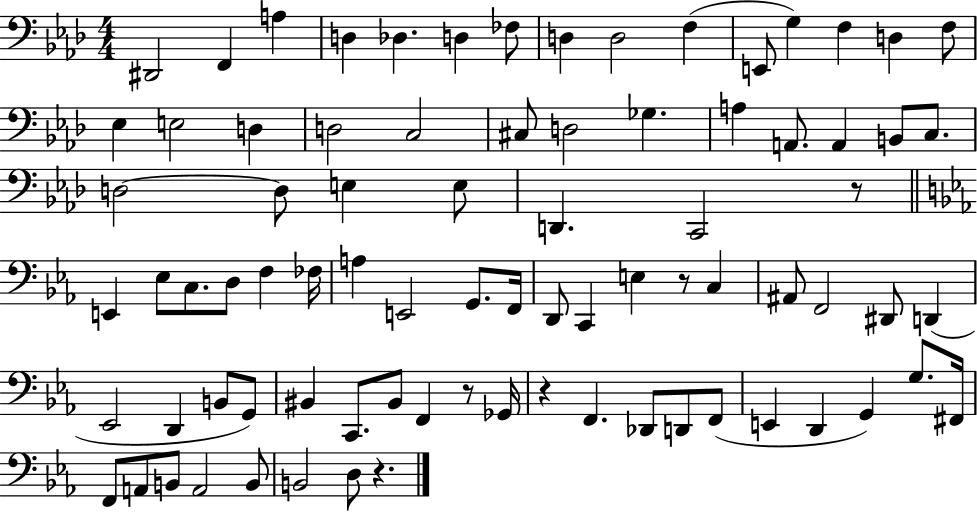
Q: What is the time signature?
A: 4/4